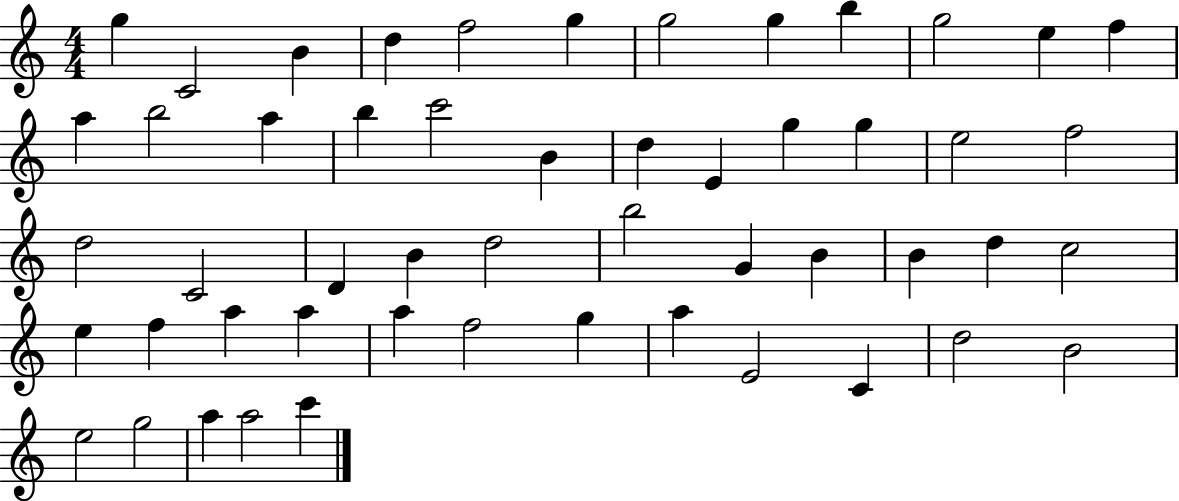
G5/q C4/h B4/q D5/q F5/h G5/q G5/h G5/q B5/q G5/h E5/q F5/q A5/q B5/h A5/q B5/q C6/h B4/q D5/q E4/q G5/q G5/q E5/h F5/h D5/h C4/h D4/q B4/q D5/h B5/h G4/q B4/q B4/q D5/q C5/h E5/q F5/q A5/q A5/q A5/q F5/h G5/q A5/q E4/h C4/q D5/h B4/h E5/h G5/h A5/q A5/h C6/q